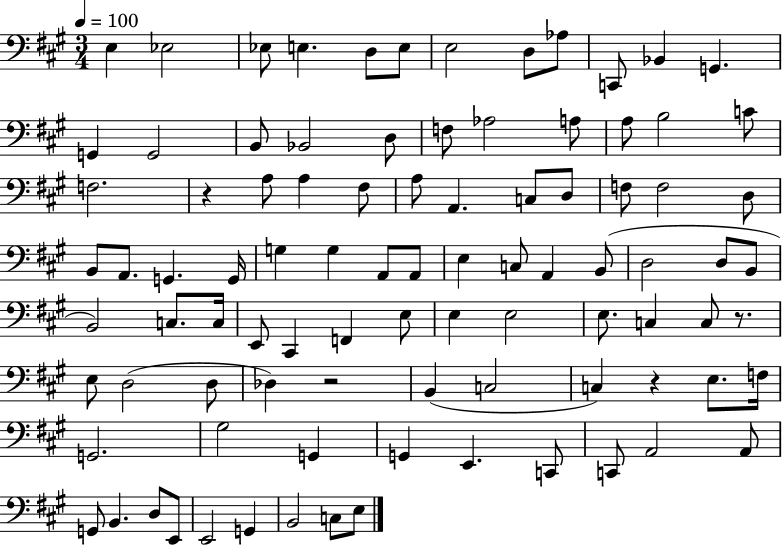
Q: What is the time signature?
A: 3/4